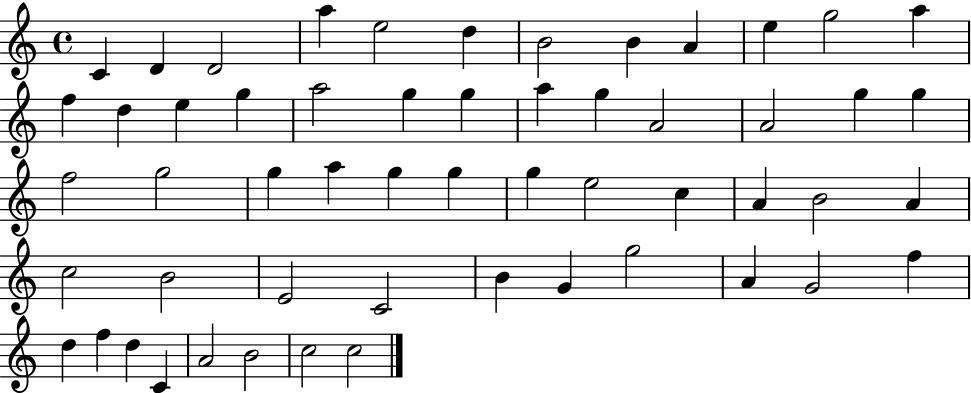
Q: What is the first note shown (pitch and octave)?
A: C4